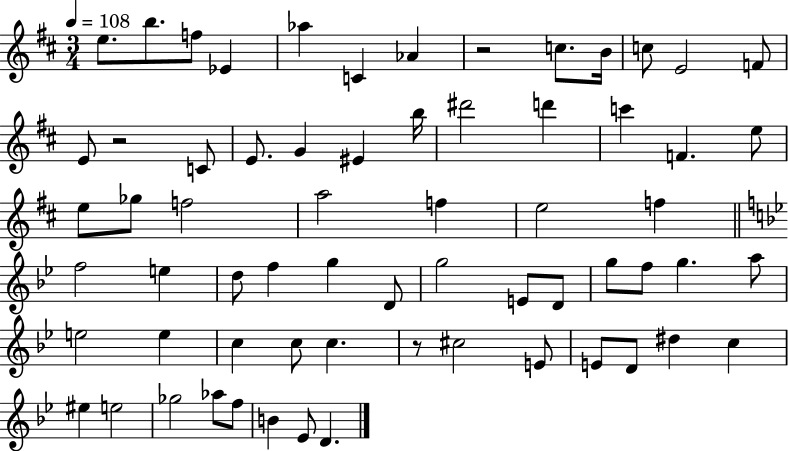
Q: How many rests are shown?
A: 3